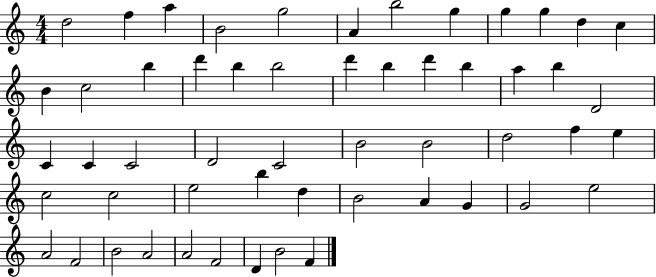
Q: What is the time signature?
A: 4/4